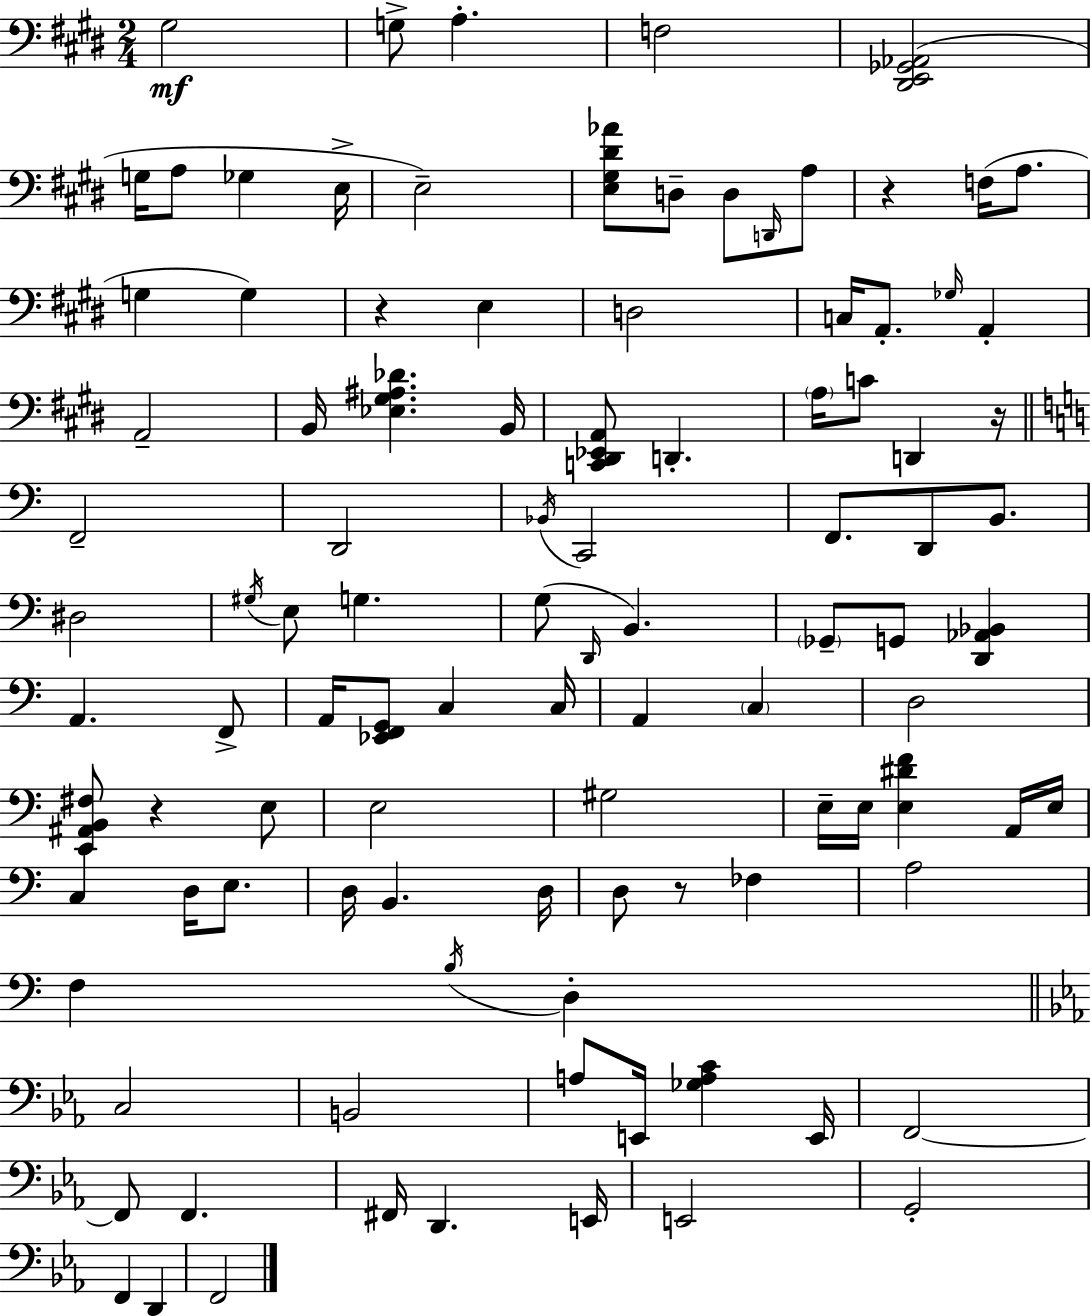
X:1
T:
M:2/4
L:1/8
K:E clef=bass
!mf!G,4 | !accent!=G, .A,3 | =F,4 | ([D,,E,,_G,,_A,,]4 |
=G,/2 A, _G,2 !accent!E,/2 | !tenuto!E,4) | [E,G,D_A] !tenuto!=D, =D, {=D,,/2} =A, | z2 (=F,/2 A,3/2 |
=G,2 =G,2) | z2 E,2 | =D,4 | =C,/2 .A,,3/2 {_G,/2} .A,,2 |
!tenuto!A,,4 | B,,/2 [_E,G,^A,_D]3 B,,/2 | [=C,,D,,_E,,A,,] .=D,,3 | A,/2 =C =D,,2 z/2 ||
K:C clef=bass
!tenuto!F,,4 | D,,4 | {/_B,,/2} C,,4 | F,,3/2 D,, B,,3/2 |
^D,4 | {/^G,/2} E, =G,3 | (G, {D,,/2} B,,3) | !tenuto!_G,, =G,, [D,,_A,,_B,,]2 |
A,,3 !accent!F,, | A,,/2 [_E,,F,,G,,] C,2 C,/2 | A,,2 C,2 | D,4 |
[E,,^A,,B,,^F,] z2 E, | E,4 | ^G,4 | !tenuto!E,/2 E,/2 [E,^DF]2 A,,/2 E,/2 |
C,2 D,/2 E,3/2 | D,/2 B,,3 D,/2 | D, z _F,2 | A,4 |
F,2 {/B,/2} .D,2 ||
K:Eb clef=bass
C,4 | =B,,4 | =A, =E,,/2 [_G,=A,C]2 =E,,/2 | F,,4- |
F,, F,,3 | ^F,,/2 D,,3 =E,,/2 | =E,,4 | .G,,4 |
F,,2 D,,2 | F,,4 |]